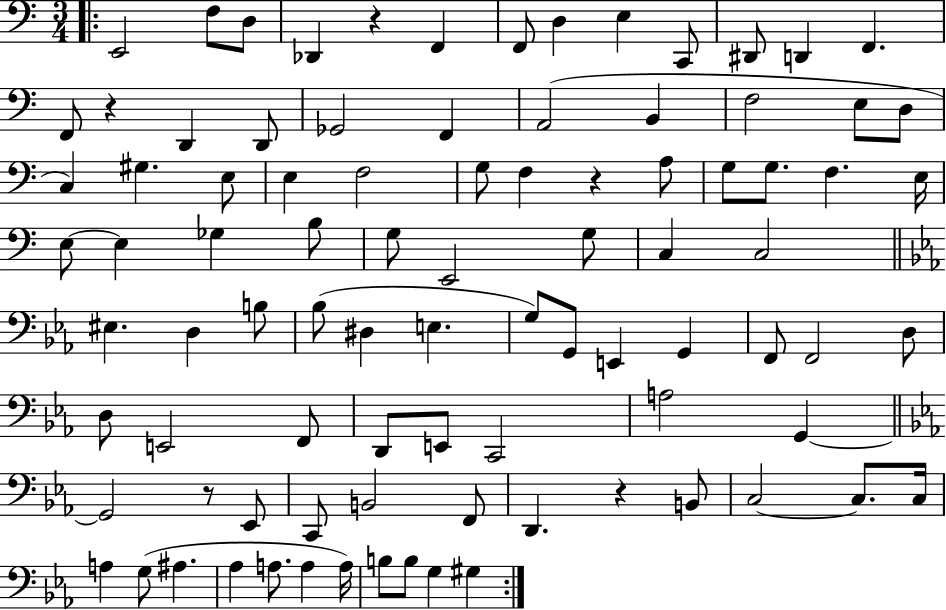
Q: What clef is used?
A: bass